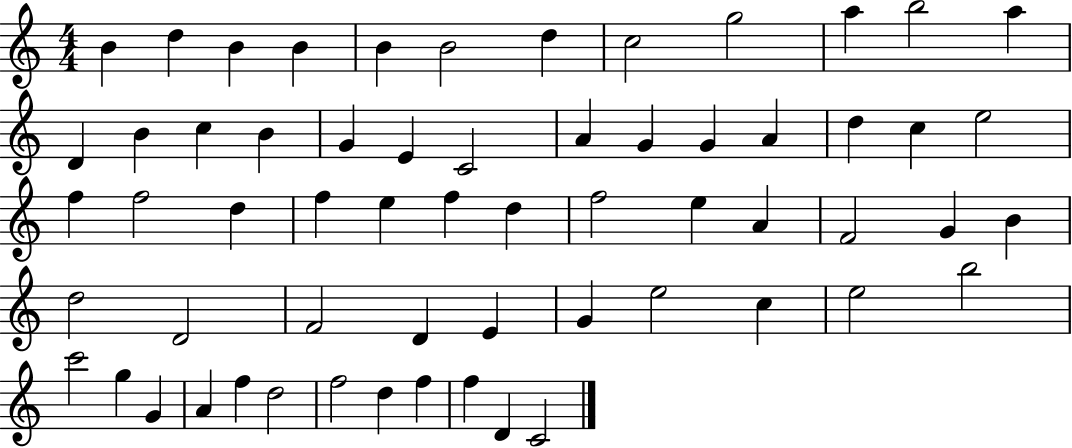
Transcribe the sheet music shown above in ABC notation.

X:1
T:
M:4/4
L:1/8
K:C
B2 d2 B2 B2 | B2 B4 d2 | c4 g4 | a2 b4 a2 |
D2 B2 c2 B2 | G2 E2 C4 | A2 G2 G2 A2 | d2 c2 e4 |
f2 f4 d2 | f2 e2 f2 d2 | f4 e2 A2 | F4 G2 B2 |
d4 D4 | F4 D2 E2 | G2 e4 c2 | e4 b4 |
c'4 g2 G2 | A2 f2 d4 | f4 d2 f2 | f2 D2 C4 |]